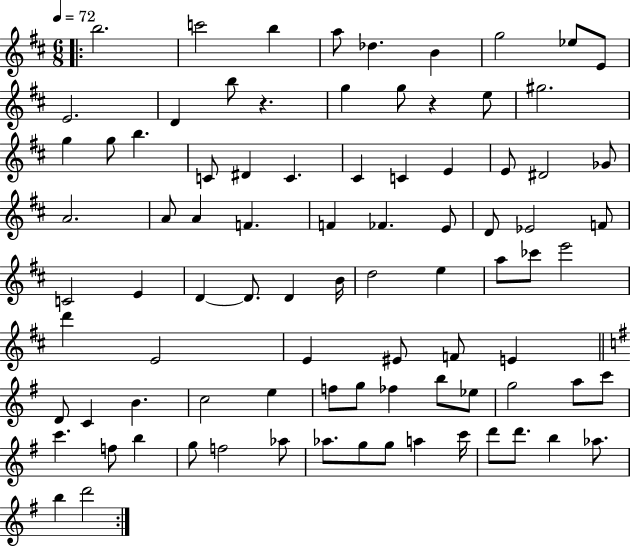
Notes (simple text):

B5/h. C6/h B5/q A5/e Db5/q. B4/q G5/h Eb5/e E4/e E4/h. D4/q B5/e R/q. G5/q G5/e R/q E5/e G#5/h. G5/q G5/e B5/q. C4/e D#4/q C4/q. C#4/q C4/q E4/q E4/e D#4/h Gb4/e A4/h. A4/e A4/q F4/q. F4/q Fb4/q. E4/e D4/e Eb4/h F4/e C4/h E4/q D4/q D4/e. D4/q B4/s D5/h E5/q A5/e Cb6/e E6/h D6/q E4/h E4/q E#4/e F4/e E4/q D4/e C4/q B4/q. C5/h E5/q F5/e G5/e Fb5/q B5/e Eb5/e G5/h A5/e C6/e C6/q. F5/e B5/q G5/e F5/h Ab5/e Ab5/e. G5/e G5/e A5/q C6/s D6/e D6/e. B5/q Ab5/e. B5/q D6/h